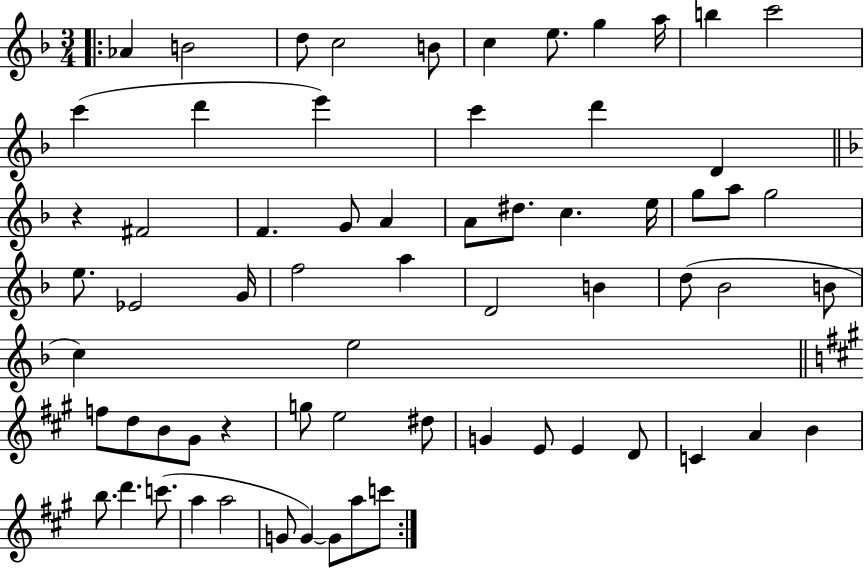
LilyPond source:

{
  \clef treble
  \numericTimeSignature
  \time 3/4
  \key f \major
  \repeat volta 2 { \bar ".|:" aes'4 b'2 | d''8 c''2 b'8 | c''4 e''8. g''4 a''16 | b''4 c'''2 | \break c'''4( d'''4 e'''4) | c'''4 d'''4 d'4 | \bar "||" \break \key f \major r4 fis'2 | f'4. g'8 a'4 | a'8 dis''8. c''4. e''16 | g''8 a''8 g''2 | \break e''8. ees'2 g'16 | f''2 a''4 | d'2 b'4 | d''8( bes'2 b'8 | \break c''4) e''2 | \bar "||" \break \key a \major f''8 d''8 b'8 gis'8 r4 | g''8 e''2 dis''8 | g'4 e'8 e'4 d'8 | c'4 a'4 b'4 | \break b''8. d'''4. c'''8.( | a''4 a''2 | g'8 g'4~) g'8 a''8 c'''8 | }
}